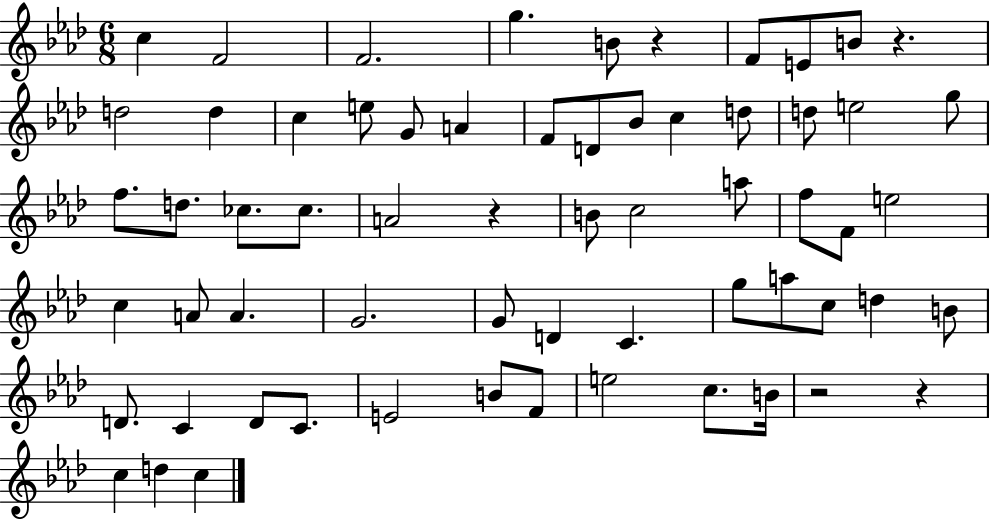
{
  \clef treble
  \numericTimeSignature
  \time 6/8
  \key aes \major
  c''4 f'2 | f'2. | g''4. b'8 r4 | f'8 e'8 b'8 r4. | \break d''2 d''4 | c''4 e''8 g'8 a'4 | f'8 d'8 bes'8 c''4 d''8 | d''8 e''2 g''8 | \break f''8. d''8. ces''8. ces''8. | a'2 r4 | b'8 c''2 a''8 | f''8 f'8 e''2 | \break c''4 a'8 a'4. | g'2. | g'8 d'4 c'4. | g''8 a''8 c''8 d''4 b'8 | \break d'8. c'4 d'8 c'8. | e'2 b'8 f'8 | e''2 c''8. b'16 | r2 r4 | \break c''4 d''4 c''4 | \bar "|."
}